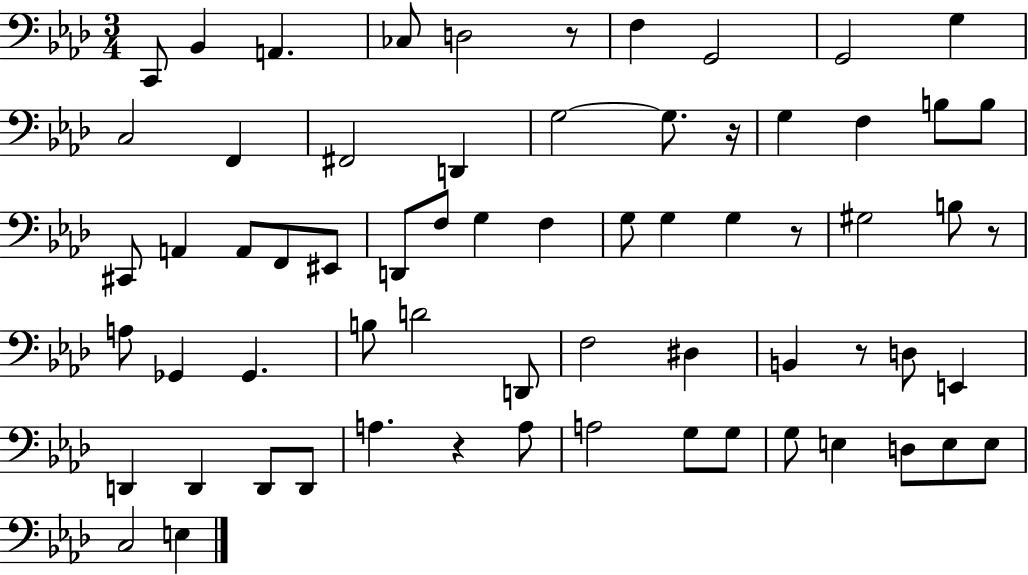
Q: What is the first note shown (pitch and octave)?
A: C2